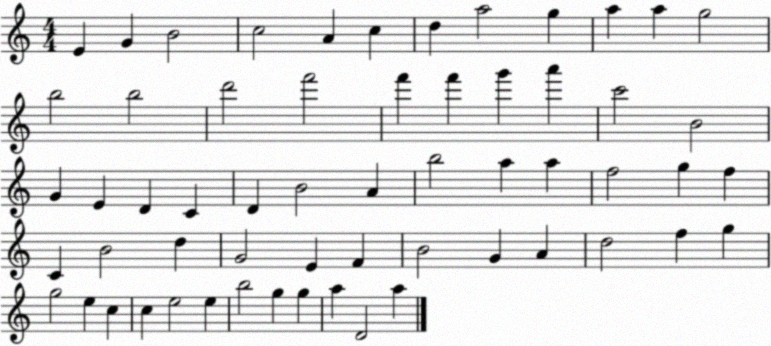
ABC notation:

X:1
T:
M:4/4
L:1/8
K:C
E2 G2 B4 | c4 A2 c2 | d2 a4 g2 | a2 a2 g4 |
b4 b4 | d'4 f'4 | f'2 f'2 g'2 a'2 | c'4 B4 |
G2 E2 D2 C2 | D2 B4 A2 | b4 a2 a2 | f4 g2 f2 |
C2 B4 d2 | G4 E2 F2 | B4 G2 A2 | d4 f2 g2 |
g4 e2 c2 | c2 e4 e2 | b4 g2 g2 | a2 D4 a2 |]